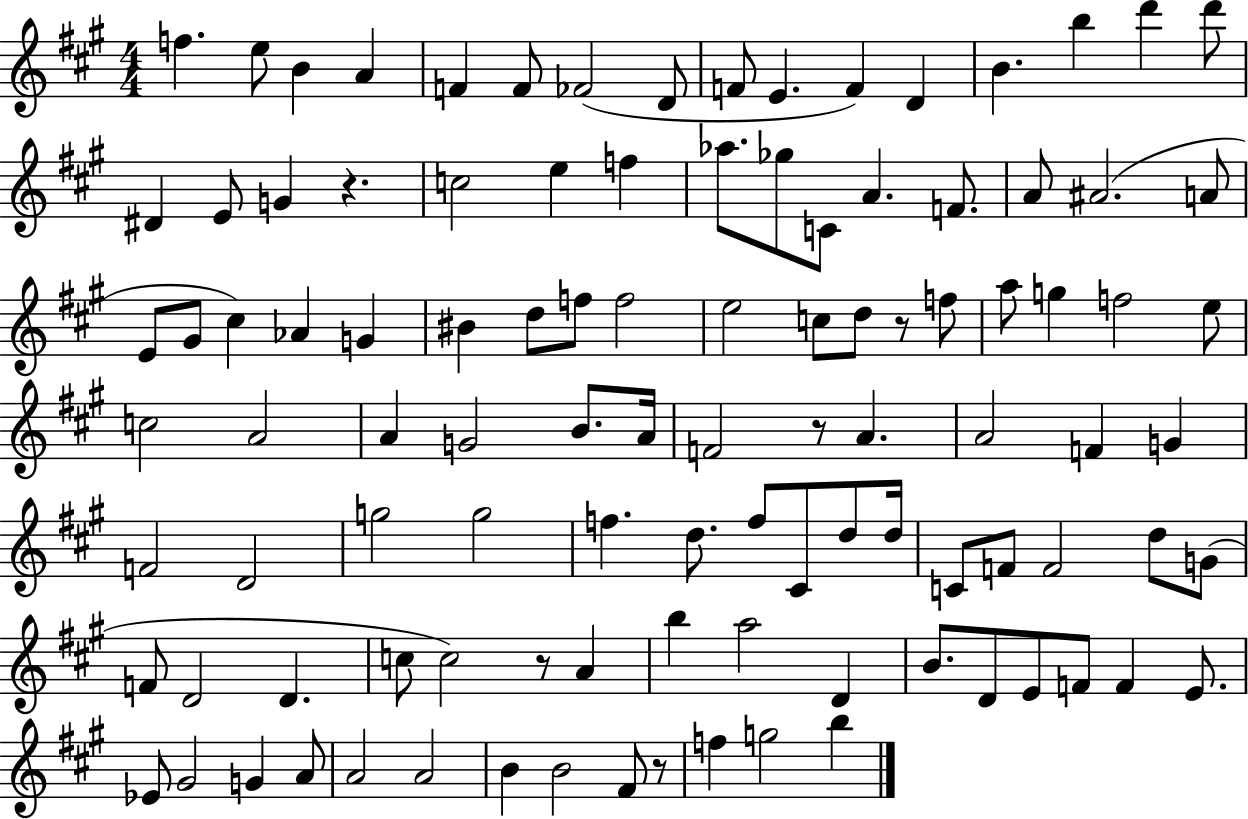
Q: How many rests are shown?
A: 5